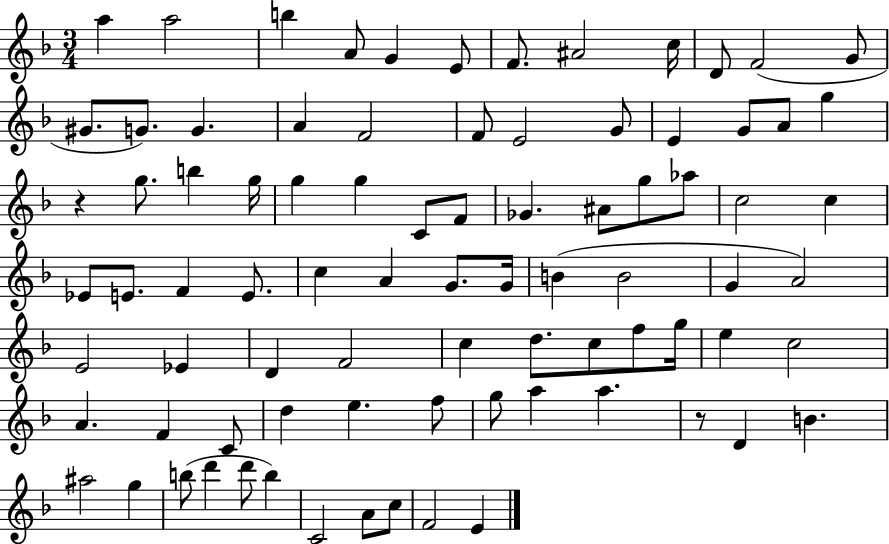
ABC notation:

X:1
T:
M:3/4
L:1/8
K:F
a2 a4 | =b2 A G2 E | F3/2 ^A4 c/2 | D (F4 G |
^G3/2 =G3/2) =G3 | A2 F4 | F E4 G | E2 G A g2 |
z2 g3/2 =b2 g/2 | g2 g2 C F | _G3 ^A =g _a | c4 c2 |
_E =E3/2 F2 =E3/2 | c2 A2 G3/2 G/2 | (=B2 =B4 | G2 A4) |
E4 _E2 | D2 F4 | c2 d3/2 c f g/2 | e2 c4 |
A3 F2 C | d2 e3 f | g a2 a3 | z D2 =B3 |
^a4 g2 | (=b d'2 d' =b2) | C4 A c | F4 E2 |]